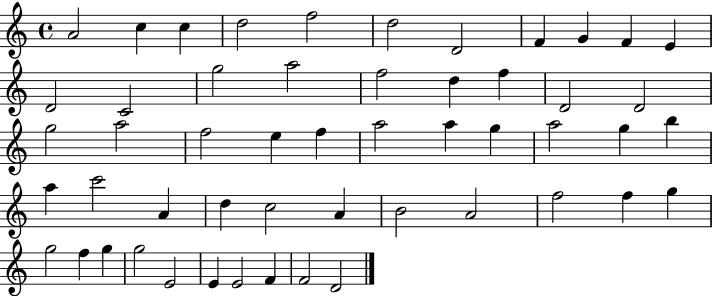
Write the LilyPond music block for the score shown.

{
  \clef treble
  \time 4/4
  \defaultTimeSignature
  \key c \major
  a'2 c''4 c''4 | d''2 f''2 | d''2 d'2 | f'4 g'4 f'4 e'4 | \break d'2 c'2 | g''2 a''2 | f''2 d''4 f''4 | d'2 d'2 | \break g''2 a''2 | f''2 e''4 f''4 | a''2 a''4 g''4 | a''2 g''4 b''4 | \break a''4 c'''2 a'4 | d''4 c''2 a'4 | b'2 a'2 | f''2 f''4 g''4 | \break g''2 f''4 g''4 | g''2 e'2 | e'4 e'2 f'4 | f'2 d'2 | \break \bar "|."
}